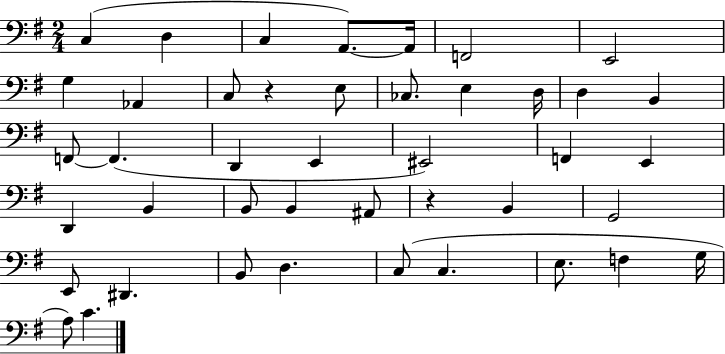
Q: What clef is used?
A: bass